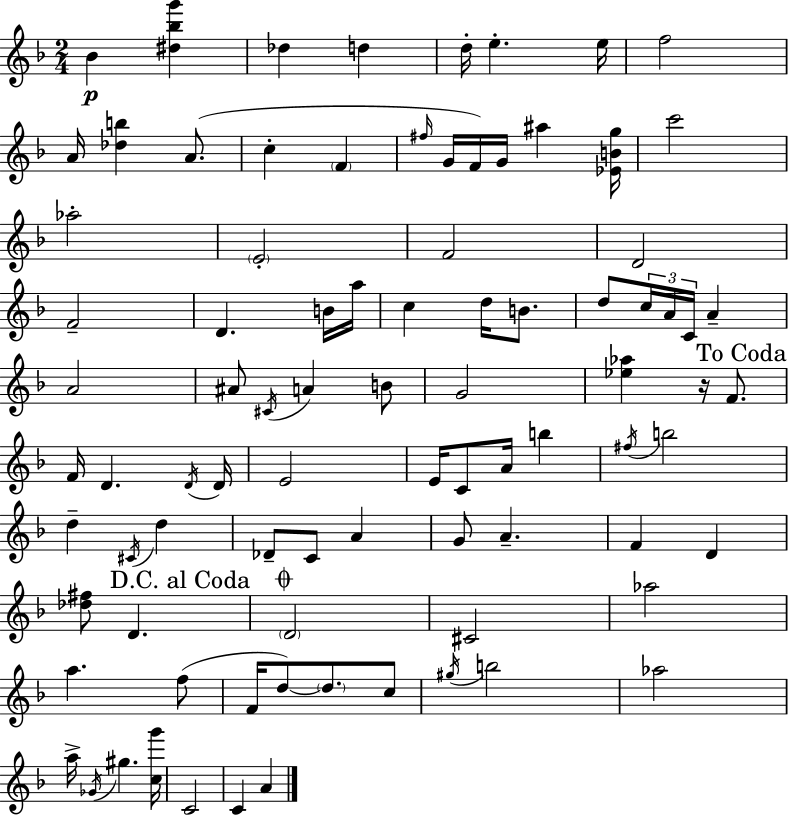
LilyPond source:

{
  \clef treble
  \numericTimeSignature
  \time 2/4
  \key d \minor
  bes'4\p <dis'' bes'' g'''>4 | des''4 d''4 | d''16-. e''4.-. e''16 | f''2 | \break a'16 <des'' b''>4 a'8.( | c''4-. \parenthesize f'4 | \grace { fis''16 } g'16 f'16) g'16 ais''4 <ees' b' g''>16 | c'''2 | \break aes''2-. | \parenthesize e'2-. | f'2 | d'2 | \break f'2-- | d'4. b'16 a''16 | c''4 d''16 b'8. | d''8 \tuplet 3/2 { c''16 a'16 c'16 } a'4-- | \break a'2 | ais'8 \acciaccatura { cis'16 } a'4 b'8 | g'2 | <ees'' aes''>4 r16 f'8. | \break \once \override Score.RehearsalMark.break-visibility = #begin-of-line-invisible \once \override Score.RehearsalMark.self-alignment-X = #RIGHT \mark "To Coda" f'16 d'4. \acciaccatura { d'16 } d'16 | e'2 | e'16 c'8 a'16 b''4 | \acciaccatura { fis''16 } b''2 | \break d''4-- \acciaccatura { cis'16 } d''4 | des'8-- c'8 a'4 | g'8 a'4.-- | f'4 d'4 | \break <des'' fis''>8 d'4. | \once \override Score.RehearsalMark.break-visibility = #begin-of-line-invisible \once \override Score.RehearsalMark.self-alignment-X = #RIGHT \mark "D.C. al Coda" <>^\markup { \musicglyph "scripts.coda" } \parenthesize d'2 | cis'2 | aes''2 | \break a''4. f''8( | f'16 d''8~) \parenthesize d''8. c''8 | \acciaccatura { gis''16 } b''2 | aes''2 | \break a''16-> \acciaccatura { ges'16 } gis''4. <c'' g'''>16 | c'2 | c'4 a'4 | \bar "|."
}